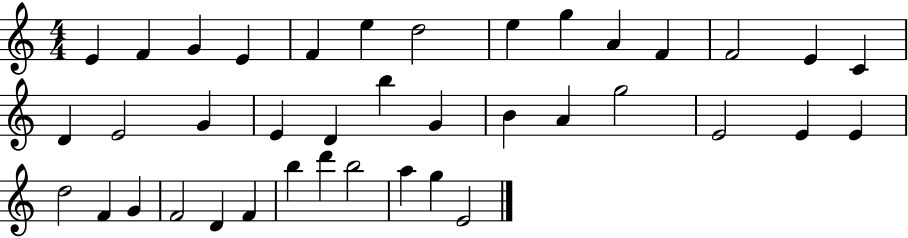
E4/q F4/q G4/q E4/q F4/q E5/q D5/h E5/q G5/q A4/q F4/q F4/h E4/q C4/q D4/q E4/h G4/q E4/q D4/q B5/q G4/q B4/q A4/q G5/h E4/h E4/q E4/q D5/h F4/q G4/q F4/h D4/q F4/q B5/q D6/q B5/h A5/q G5/q E4/h